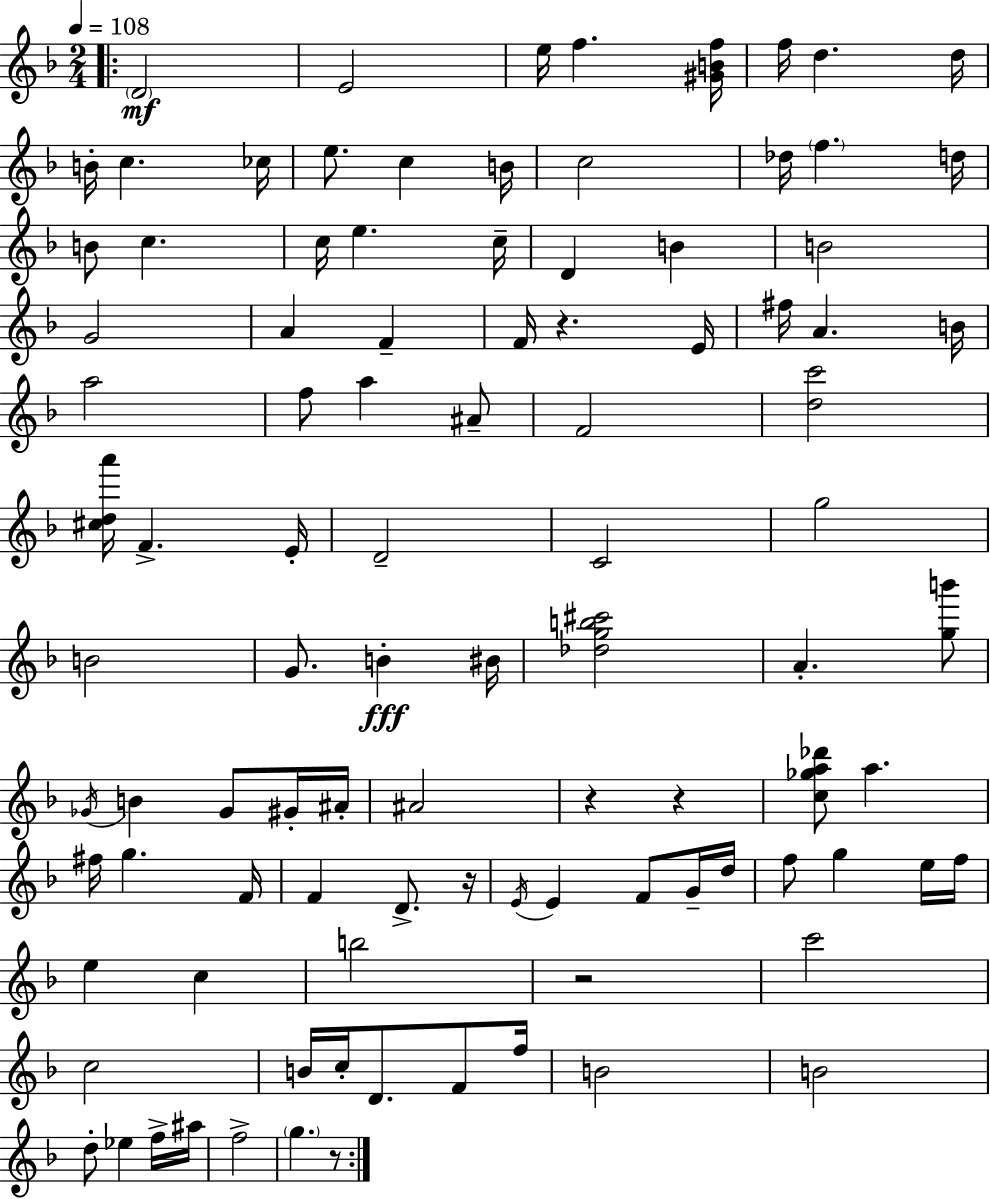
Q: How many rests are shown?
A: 6